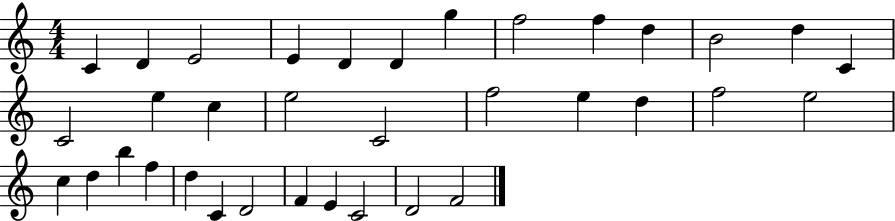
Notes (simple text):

C4/q D4/q E4/h E4/q D4/q D4/q G5/q F5/h F5/q D5/q B4/h D5/q C4/q C4/h E5/q C5/q E5/h C4/h F5/h E5/q D5/q F5/h E5/h C5/q D5/q B5/q F5/q D5/q C4/q D4/h F4/q E4/q C4/h D4/h F4/h